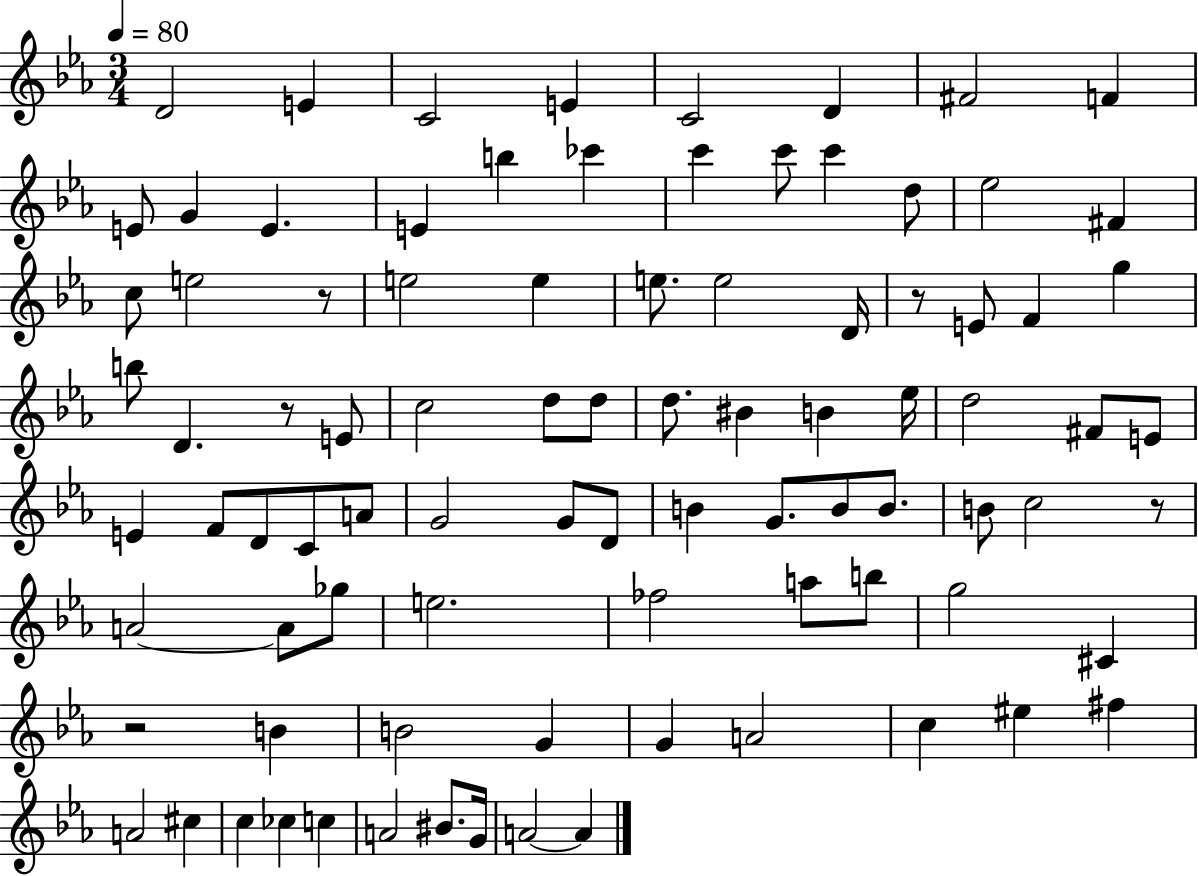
X:1
T:
M:3/4
L:1/8
Q:1/4=80
K:Eb
D4 =E2 | C4 =E2 | C4 D2 | ^F4 =F2 |
=E G2 =E3 | =E2 =b2 _c'2 | c'2 c' c'2 d | e4 ^F2 |
c =e4 z | =e4 =e2 | =e3/2 =e4 D/2 | z =E F2 g2 |
=b D3 z =E | c4 d d | d3/2 ^B2 =B2 e/2 | d4 ^F =E |
=E2 F D C =A | G4 G D | =B2 G3/2 =B =B3/2 | =B c4 z |
=A4- =A _g | =e6 | _f4 =a =b | g4 ^C2 |
z4 =B2 | =B4 G2 | G2 =A4 | c2 ^e2 ^f2 |
=A4 ^c2 | c2 _c2 =c2 | =A4 ^B3/2 G/2 | =A4- =A2 |]